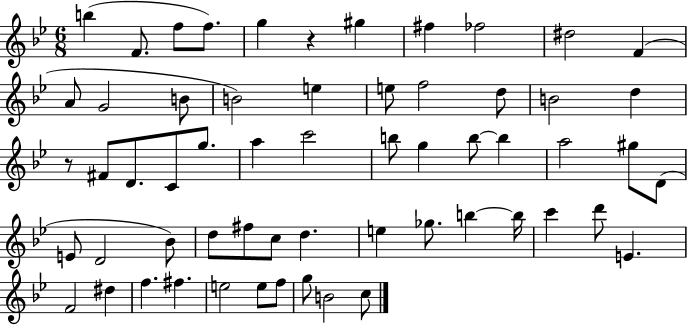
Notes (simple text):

B5/q F4/e. F5/e F5/e. G5/q R/q G#5/q F#5/q Fb5/h D#5/h F4/q A4/e G4/h B4/e B4/h E5/q E5/e F5/h D5/e B4/h D5/q R/e F#4/e D4/e. C4/e G5/e. A5/q C6/h B5/e G5/q B5/e B5/q A5/h G#5/e D4/e E4/e D4/h Bb4/e D5/e F#5/e C5/e D5/q. E5/q Gb5/e. B5/q B5/s C6/q D6/e E4/q. F4/h D#5/q F5/q. F#5/q. E5/h E5/e F5/e G5/e B4/h C5/e